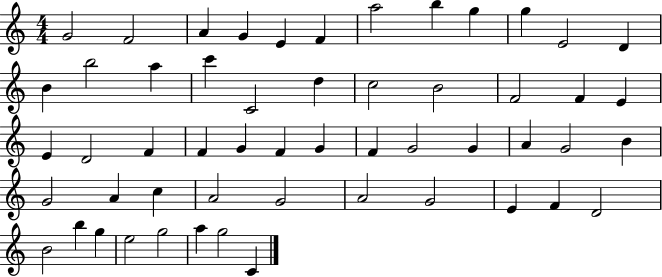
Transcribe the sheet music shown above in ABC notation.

X:1
T:
M:4/4
L:1/8
K:C
G4 F4 | A2 G2 E2 F2 | a4 b2 g2 | g2 E4 D2 |
B2 b4 a2 | c'2 C4 d2 | c4 B4 | F4 F2 E2 |
E2 D4 F2 | F2 G2 F2 G2 | F2 G4 G2 | A2 G4 B2 |
G4 A2 c2 | A4 G4 | A4 G4 | E2 F2 D4 |
B4 b2 g2 | e4 g4 | a2 g4 C2 |]